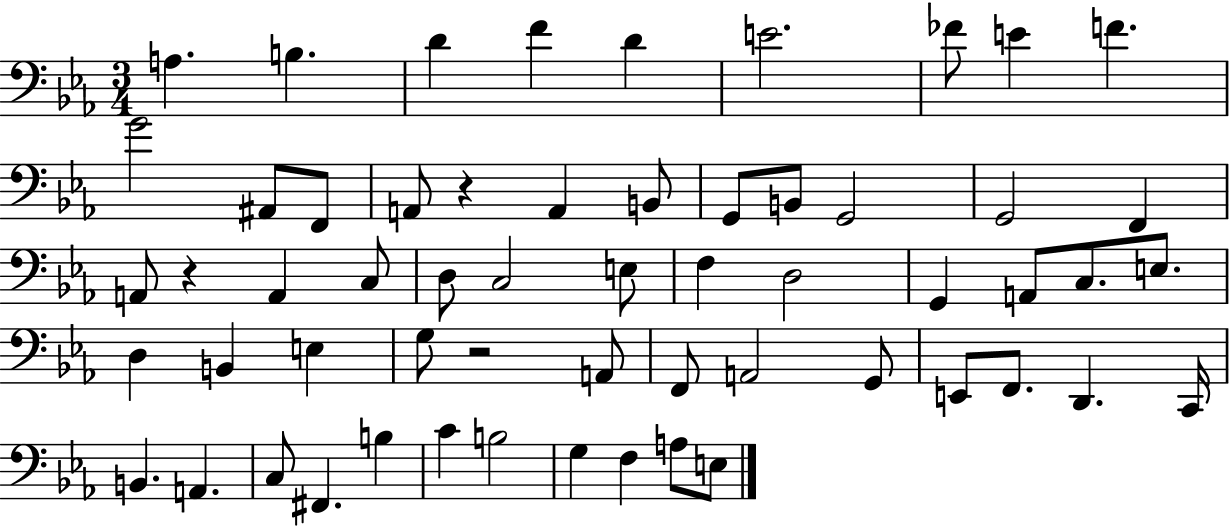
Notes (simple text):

A3/q. B3/q. D4/q F4/q D4/q E4/h. Fb4/e E4/q F4/q. G4/h A#2/e F2/e A2/e R/q A2/q B2/e G2/e B2/e G2/h G2/h F2/q A2/e R/q A2/q C3/e D3/e C3/h E3/e F3/q D3/h G2/q A2/e C3/e. E3/e. D3/q B2/q E3/q G3/e R/h A2/e F2/e A2/h G2/e E2/e F2/e. D2/q. C2/s B2/q. A2/q. C3/e F#2/q. B3/q C4/q B3/h G3/q F3/q A3/e E3/e